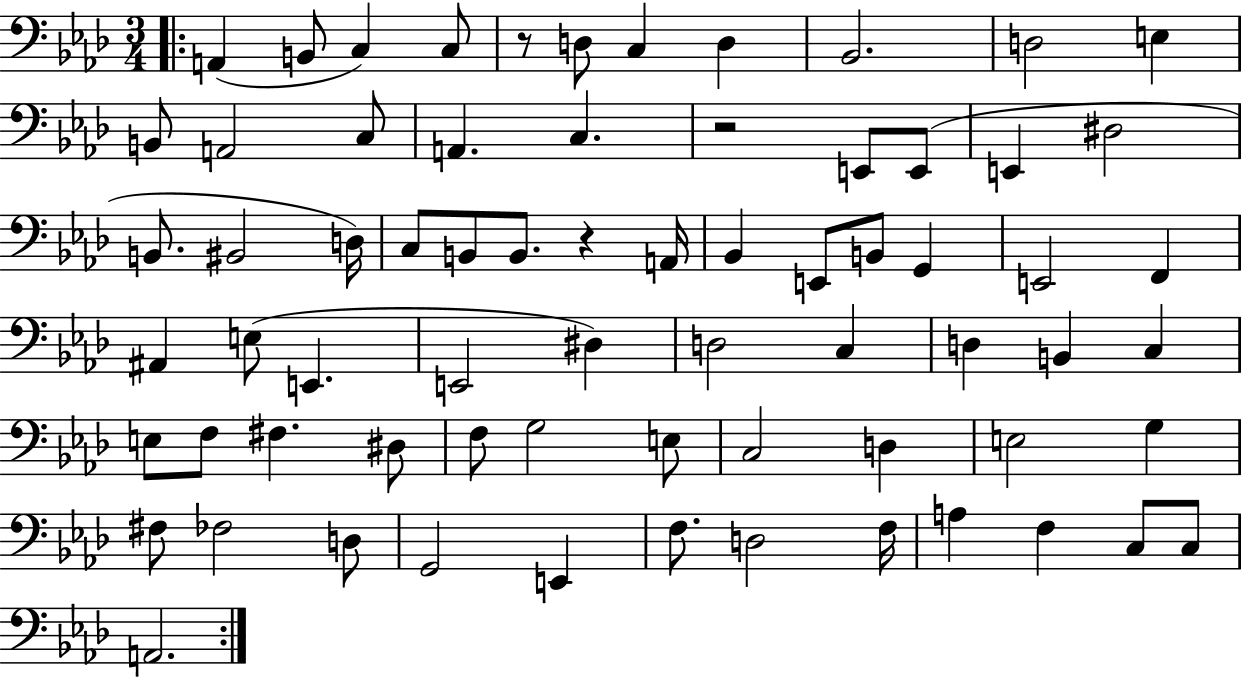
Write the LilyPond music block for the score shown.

{
  \clef bass
  \numericTimeSignature
  \time 3/4
  \key aes \major
  \repeat volta 2 { \bar ".|:" a,4( b,8 c4) c8 | r8 d8 c4 d4 | bes,2. | d2 e4 | \break b,8 a,2 c8 | a,4. c4. | r2 e,8 e,8( | e,4 dis2 | \break b,8. bis,2 d16) | c8 b,8 b,8. r4 a,16 | bes,4 e,8 b,8 g,4 | e,2 f,4 | \break ais,4 e8( e,4. | e,2 dis4) | d2 c4 | d4 b,4 c4 | \break e8 f8 fis4. dis8 | f8 g2 e8 | c2 d4 | e2 g4 | \break fis8 fes2 d8 | g,2 e,4 | f8. d2 f16 | a4 f4 c8 c8 | \break a,2. | }
}